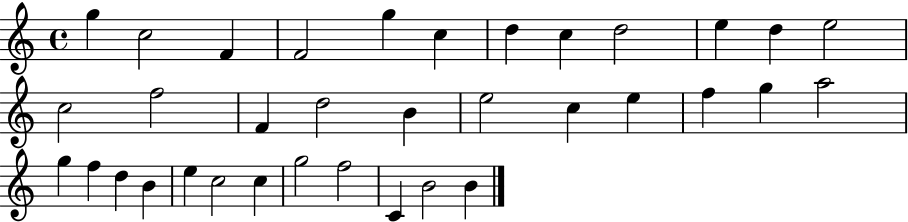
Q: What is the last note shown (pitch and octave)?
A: B4